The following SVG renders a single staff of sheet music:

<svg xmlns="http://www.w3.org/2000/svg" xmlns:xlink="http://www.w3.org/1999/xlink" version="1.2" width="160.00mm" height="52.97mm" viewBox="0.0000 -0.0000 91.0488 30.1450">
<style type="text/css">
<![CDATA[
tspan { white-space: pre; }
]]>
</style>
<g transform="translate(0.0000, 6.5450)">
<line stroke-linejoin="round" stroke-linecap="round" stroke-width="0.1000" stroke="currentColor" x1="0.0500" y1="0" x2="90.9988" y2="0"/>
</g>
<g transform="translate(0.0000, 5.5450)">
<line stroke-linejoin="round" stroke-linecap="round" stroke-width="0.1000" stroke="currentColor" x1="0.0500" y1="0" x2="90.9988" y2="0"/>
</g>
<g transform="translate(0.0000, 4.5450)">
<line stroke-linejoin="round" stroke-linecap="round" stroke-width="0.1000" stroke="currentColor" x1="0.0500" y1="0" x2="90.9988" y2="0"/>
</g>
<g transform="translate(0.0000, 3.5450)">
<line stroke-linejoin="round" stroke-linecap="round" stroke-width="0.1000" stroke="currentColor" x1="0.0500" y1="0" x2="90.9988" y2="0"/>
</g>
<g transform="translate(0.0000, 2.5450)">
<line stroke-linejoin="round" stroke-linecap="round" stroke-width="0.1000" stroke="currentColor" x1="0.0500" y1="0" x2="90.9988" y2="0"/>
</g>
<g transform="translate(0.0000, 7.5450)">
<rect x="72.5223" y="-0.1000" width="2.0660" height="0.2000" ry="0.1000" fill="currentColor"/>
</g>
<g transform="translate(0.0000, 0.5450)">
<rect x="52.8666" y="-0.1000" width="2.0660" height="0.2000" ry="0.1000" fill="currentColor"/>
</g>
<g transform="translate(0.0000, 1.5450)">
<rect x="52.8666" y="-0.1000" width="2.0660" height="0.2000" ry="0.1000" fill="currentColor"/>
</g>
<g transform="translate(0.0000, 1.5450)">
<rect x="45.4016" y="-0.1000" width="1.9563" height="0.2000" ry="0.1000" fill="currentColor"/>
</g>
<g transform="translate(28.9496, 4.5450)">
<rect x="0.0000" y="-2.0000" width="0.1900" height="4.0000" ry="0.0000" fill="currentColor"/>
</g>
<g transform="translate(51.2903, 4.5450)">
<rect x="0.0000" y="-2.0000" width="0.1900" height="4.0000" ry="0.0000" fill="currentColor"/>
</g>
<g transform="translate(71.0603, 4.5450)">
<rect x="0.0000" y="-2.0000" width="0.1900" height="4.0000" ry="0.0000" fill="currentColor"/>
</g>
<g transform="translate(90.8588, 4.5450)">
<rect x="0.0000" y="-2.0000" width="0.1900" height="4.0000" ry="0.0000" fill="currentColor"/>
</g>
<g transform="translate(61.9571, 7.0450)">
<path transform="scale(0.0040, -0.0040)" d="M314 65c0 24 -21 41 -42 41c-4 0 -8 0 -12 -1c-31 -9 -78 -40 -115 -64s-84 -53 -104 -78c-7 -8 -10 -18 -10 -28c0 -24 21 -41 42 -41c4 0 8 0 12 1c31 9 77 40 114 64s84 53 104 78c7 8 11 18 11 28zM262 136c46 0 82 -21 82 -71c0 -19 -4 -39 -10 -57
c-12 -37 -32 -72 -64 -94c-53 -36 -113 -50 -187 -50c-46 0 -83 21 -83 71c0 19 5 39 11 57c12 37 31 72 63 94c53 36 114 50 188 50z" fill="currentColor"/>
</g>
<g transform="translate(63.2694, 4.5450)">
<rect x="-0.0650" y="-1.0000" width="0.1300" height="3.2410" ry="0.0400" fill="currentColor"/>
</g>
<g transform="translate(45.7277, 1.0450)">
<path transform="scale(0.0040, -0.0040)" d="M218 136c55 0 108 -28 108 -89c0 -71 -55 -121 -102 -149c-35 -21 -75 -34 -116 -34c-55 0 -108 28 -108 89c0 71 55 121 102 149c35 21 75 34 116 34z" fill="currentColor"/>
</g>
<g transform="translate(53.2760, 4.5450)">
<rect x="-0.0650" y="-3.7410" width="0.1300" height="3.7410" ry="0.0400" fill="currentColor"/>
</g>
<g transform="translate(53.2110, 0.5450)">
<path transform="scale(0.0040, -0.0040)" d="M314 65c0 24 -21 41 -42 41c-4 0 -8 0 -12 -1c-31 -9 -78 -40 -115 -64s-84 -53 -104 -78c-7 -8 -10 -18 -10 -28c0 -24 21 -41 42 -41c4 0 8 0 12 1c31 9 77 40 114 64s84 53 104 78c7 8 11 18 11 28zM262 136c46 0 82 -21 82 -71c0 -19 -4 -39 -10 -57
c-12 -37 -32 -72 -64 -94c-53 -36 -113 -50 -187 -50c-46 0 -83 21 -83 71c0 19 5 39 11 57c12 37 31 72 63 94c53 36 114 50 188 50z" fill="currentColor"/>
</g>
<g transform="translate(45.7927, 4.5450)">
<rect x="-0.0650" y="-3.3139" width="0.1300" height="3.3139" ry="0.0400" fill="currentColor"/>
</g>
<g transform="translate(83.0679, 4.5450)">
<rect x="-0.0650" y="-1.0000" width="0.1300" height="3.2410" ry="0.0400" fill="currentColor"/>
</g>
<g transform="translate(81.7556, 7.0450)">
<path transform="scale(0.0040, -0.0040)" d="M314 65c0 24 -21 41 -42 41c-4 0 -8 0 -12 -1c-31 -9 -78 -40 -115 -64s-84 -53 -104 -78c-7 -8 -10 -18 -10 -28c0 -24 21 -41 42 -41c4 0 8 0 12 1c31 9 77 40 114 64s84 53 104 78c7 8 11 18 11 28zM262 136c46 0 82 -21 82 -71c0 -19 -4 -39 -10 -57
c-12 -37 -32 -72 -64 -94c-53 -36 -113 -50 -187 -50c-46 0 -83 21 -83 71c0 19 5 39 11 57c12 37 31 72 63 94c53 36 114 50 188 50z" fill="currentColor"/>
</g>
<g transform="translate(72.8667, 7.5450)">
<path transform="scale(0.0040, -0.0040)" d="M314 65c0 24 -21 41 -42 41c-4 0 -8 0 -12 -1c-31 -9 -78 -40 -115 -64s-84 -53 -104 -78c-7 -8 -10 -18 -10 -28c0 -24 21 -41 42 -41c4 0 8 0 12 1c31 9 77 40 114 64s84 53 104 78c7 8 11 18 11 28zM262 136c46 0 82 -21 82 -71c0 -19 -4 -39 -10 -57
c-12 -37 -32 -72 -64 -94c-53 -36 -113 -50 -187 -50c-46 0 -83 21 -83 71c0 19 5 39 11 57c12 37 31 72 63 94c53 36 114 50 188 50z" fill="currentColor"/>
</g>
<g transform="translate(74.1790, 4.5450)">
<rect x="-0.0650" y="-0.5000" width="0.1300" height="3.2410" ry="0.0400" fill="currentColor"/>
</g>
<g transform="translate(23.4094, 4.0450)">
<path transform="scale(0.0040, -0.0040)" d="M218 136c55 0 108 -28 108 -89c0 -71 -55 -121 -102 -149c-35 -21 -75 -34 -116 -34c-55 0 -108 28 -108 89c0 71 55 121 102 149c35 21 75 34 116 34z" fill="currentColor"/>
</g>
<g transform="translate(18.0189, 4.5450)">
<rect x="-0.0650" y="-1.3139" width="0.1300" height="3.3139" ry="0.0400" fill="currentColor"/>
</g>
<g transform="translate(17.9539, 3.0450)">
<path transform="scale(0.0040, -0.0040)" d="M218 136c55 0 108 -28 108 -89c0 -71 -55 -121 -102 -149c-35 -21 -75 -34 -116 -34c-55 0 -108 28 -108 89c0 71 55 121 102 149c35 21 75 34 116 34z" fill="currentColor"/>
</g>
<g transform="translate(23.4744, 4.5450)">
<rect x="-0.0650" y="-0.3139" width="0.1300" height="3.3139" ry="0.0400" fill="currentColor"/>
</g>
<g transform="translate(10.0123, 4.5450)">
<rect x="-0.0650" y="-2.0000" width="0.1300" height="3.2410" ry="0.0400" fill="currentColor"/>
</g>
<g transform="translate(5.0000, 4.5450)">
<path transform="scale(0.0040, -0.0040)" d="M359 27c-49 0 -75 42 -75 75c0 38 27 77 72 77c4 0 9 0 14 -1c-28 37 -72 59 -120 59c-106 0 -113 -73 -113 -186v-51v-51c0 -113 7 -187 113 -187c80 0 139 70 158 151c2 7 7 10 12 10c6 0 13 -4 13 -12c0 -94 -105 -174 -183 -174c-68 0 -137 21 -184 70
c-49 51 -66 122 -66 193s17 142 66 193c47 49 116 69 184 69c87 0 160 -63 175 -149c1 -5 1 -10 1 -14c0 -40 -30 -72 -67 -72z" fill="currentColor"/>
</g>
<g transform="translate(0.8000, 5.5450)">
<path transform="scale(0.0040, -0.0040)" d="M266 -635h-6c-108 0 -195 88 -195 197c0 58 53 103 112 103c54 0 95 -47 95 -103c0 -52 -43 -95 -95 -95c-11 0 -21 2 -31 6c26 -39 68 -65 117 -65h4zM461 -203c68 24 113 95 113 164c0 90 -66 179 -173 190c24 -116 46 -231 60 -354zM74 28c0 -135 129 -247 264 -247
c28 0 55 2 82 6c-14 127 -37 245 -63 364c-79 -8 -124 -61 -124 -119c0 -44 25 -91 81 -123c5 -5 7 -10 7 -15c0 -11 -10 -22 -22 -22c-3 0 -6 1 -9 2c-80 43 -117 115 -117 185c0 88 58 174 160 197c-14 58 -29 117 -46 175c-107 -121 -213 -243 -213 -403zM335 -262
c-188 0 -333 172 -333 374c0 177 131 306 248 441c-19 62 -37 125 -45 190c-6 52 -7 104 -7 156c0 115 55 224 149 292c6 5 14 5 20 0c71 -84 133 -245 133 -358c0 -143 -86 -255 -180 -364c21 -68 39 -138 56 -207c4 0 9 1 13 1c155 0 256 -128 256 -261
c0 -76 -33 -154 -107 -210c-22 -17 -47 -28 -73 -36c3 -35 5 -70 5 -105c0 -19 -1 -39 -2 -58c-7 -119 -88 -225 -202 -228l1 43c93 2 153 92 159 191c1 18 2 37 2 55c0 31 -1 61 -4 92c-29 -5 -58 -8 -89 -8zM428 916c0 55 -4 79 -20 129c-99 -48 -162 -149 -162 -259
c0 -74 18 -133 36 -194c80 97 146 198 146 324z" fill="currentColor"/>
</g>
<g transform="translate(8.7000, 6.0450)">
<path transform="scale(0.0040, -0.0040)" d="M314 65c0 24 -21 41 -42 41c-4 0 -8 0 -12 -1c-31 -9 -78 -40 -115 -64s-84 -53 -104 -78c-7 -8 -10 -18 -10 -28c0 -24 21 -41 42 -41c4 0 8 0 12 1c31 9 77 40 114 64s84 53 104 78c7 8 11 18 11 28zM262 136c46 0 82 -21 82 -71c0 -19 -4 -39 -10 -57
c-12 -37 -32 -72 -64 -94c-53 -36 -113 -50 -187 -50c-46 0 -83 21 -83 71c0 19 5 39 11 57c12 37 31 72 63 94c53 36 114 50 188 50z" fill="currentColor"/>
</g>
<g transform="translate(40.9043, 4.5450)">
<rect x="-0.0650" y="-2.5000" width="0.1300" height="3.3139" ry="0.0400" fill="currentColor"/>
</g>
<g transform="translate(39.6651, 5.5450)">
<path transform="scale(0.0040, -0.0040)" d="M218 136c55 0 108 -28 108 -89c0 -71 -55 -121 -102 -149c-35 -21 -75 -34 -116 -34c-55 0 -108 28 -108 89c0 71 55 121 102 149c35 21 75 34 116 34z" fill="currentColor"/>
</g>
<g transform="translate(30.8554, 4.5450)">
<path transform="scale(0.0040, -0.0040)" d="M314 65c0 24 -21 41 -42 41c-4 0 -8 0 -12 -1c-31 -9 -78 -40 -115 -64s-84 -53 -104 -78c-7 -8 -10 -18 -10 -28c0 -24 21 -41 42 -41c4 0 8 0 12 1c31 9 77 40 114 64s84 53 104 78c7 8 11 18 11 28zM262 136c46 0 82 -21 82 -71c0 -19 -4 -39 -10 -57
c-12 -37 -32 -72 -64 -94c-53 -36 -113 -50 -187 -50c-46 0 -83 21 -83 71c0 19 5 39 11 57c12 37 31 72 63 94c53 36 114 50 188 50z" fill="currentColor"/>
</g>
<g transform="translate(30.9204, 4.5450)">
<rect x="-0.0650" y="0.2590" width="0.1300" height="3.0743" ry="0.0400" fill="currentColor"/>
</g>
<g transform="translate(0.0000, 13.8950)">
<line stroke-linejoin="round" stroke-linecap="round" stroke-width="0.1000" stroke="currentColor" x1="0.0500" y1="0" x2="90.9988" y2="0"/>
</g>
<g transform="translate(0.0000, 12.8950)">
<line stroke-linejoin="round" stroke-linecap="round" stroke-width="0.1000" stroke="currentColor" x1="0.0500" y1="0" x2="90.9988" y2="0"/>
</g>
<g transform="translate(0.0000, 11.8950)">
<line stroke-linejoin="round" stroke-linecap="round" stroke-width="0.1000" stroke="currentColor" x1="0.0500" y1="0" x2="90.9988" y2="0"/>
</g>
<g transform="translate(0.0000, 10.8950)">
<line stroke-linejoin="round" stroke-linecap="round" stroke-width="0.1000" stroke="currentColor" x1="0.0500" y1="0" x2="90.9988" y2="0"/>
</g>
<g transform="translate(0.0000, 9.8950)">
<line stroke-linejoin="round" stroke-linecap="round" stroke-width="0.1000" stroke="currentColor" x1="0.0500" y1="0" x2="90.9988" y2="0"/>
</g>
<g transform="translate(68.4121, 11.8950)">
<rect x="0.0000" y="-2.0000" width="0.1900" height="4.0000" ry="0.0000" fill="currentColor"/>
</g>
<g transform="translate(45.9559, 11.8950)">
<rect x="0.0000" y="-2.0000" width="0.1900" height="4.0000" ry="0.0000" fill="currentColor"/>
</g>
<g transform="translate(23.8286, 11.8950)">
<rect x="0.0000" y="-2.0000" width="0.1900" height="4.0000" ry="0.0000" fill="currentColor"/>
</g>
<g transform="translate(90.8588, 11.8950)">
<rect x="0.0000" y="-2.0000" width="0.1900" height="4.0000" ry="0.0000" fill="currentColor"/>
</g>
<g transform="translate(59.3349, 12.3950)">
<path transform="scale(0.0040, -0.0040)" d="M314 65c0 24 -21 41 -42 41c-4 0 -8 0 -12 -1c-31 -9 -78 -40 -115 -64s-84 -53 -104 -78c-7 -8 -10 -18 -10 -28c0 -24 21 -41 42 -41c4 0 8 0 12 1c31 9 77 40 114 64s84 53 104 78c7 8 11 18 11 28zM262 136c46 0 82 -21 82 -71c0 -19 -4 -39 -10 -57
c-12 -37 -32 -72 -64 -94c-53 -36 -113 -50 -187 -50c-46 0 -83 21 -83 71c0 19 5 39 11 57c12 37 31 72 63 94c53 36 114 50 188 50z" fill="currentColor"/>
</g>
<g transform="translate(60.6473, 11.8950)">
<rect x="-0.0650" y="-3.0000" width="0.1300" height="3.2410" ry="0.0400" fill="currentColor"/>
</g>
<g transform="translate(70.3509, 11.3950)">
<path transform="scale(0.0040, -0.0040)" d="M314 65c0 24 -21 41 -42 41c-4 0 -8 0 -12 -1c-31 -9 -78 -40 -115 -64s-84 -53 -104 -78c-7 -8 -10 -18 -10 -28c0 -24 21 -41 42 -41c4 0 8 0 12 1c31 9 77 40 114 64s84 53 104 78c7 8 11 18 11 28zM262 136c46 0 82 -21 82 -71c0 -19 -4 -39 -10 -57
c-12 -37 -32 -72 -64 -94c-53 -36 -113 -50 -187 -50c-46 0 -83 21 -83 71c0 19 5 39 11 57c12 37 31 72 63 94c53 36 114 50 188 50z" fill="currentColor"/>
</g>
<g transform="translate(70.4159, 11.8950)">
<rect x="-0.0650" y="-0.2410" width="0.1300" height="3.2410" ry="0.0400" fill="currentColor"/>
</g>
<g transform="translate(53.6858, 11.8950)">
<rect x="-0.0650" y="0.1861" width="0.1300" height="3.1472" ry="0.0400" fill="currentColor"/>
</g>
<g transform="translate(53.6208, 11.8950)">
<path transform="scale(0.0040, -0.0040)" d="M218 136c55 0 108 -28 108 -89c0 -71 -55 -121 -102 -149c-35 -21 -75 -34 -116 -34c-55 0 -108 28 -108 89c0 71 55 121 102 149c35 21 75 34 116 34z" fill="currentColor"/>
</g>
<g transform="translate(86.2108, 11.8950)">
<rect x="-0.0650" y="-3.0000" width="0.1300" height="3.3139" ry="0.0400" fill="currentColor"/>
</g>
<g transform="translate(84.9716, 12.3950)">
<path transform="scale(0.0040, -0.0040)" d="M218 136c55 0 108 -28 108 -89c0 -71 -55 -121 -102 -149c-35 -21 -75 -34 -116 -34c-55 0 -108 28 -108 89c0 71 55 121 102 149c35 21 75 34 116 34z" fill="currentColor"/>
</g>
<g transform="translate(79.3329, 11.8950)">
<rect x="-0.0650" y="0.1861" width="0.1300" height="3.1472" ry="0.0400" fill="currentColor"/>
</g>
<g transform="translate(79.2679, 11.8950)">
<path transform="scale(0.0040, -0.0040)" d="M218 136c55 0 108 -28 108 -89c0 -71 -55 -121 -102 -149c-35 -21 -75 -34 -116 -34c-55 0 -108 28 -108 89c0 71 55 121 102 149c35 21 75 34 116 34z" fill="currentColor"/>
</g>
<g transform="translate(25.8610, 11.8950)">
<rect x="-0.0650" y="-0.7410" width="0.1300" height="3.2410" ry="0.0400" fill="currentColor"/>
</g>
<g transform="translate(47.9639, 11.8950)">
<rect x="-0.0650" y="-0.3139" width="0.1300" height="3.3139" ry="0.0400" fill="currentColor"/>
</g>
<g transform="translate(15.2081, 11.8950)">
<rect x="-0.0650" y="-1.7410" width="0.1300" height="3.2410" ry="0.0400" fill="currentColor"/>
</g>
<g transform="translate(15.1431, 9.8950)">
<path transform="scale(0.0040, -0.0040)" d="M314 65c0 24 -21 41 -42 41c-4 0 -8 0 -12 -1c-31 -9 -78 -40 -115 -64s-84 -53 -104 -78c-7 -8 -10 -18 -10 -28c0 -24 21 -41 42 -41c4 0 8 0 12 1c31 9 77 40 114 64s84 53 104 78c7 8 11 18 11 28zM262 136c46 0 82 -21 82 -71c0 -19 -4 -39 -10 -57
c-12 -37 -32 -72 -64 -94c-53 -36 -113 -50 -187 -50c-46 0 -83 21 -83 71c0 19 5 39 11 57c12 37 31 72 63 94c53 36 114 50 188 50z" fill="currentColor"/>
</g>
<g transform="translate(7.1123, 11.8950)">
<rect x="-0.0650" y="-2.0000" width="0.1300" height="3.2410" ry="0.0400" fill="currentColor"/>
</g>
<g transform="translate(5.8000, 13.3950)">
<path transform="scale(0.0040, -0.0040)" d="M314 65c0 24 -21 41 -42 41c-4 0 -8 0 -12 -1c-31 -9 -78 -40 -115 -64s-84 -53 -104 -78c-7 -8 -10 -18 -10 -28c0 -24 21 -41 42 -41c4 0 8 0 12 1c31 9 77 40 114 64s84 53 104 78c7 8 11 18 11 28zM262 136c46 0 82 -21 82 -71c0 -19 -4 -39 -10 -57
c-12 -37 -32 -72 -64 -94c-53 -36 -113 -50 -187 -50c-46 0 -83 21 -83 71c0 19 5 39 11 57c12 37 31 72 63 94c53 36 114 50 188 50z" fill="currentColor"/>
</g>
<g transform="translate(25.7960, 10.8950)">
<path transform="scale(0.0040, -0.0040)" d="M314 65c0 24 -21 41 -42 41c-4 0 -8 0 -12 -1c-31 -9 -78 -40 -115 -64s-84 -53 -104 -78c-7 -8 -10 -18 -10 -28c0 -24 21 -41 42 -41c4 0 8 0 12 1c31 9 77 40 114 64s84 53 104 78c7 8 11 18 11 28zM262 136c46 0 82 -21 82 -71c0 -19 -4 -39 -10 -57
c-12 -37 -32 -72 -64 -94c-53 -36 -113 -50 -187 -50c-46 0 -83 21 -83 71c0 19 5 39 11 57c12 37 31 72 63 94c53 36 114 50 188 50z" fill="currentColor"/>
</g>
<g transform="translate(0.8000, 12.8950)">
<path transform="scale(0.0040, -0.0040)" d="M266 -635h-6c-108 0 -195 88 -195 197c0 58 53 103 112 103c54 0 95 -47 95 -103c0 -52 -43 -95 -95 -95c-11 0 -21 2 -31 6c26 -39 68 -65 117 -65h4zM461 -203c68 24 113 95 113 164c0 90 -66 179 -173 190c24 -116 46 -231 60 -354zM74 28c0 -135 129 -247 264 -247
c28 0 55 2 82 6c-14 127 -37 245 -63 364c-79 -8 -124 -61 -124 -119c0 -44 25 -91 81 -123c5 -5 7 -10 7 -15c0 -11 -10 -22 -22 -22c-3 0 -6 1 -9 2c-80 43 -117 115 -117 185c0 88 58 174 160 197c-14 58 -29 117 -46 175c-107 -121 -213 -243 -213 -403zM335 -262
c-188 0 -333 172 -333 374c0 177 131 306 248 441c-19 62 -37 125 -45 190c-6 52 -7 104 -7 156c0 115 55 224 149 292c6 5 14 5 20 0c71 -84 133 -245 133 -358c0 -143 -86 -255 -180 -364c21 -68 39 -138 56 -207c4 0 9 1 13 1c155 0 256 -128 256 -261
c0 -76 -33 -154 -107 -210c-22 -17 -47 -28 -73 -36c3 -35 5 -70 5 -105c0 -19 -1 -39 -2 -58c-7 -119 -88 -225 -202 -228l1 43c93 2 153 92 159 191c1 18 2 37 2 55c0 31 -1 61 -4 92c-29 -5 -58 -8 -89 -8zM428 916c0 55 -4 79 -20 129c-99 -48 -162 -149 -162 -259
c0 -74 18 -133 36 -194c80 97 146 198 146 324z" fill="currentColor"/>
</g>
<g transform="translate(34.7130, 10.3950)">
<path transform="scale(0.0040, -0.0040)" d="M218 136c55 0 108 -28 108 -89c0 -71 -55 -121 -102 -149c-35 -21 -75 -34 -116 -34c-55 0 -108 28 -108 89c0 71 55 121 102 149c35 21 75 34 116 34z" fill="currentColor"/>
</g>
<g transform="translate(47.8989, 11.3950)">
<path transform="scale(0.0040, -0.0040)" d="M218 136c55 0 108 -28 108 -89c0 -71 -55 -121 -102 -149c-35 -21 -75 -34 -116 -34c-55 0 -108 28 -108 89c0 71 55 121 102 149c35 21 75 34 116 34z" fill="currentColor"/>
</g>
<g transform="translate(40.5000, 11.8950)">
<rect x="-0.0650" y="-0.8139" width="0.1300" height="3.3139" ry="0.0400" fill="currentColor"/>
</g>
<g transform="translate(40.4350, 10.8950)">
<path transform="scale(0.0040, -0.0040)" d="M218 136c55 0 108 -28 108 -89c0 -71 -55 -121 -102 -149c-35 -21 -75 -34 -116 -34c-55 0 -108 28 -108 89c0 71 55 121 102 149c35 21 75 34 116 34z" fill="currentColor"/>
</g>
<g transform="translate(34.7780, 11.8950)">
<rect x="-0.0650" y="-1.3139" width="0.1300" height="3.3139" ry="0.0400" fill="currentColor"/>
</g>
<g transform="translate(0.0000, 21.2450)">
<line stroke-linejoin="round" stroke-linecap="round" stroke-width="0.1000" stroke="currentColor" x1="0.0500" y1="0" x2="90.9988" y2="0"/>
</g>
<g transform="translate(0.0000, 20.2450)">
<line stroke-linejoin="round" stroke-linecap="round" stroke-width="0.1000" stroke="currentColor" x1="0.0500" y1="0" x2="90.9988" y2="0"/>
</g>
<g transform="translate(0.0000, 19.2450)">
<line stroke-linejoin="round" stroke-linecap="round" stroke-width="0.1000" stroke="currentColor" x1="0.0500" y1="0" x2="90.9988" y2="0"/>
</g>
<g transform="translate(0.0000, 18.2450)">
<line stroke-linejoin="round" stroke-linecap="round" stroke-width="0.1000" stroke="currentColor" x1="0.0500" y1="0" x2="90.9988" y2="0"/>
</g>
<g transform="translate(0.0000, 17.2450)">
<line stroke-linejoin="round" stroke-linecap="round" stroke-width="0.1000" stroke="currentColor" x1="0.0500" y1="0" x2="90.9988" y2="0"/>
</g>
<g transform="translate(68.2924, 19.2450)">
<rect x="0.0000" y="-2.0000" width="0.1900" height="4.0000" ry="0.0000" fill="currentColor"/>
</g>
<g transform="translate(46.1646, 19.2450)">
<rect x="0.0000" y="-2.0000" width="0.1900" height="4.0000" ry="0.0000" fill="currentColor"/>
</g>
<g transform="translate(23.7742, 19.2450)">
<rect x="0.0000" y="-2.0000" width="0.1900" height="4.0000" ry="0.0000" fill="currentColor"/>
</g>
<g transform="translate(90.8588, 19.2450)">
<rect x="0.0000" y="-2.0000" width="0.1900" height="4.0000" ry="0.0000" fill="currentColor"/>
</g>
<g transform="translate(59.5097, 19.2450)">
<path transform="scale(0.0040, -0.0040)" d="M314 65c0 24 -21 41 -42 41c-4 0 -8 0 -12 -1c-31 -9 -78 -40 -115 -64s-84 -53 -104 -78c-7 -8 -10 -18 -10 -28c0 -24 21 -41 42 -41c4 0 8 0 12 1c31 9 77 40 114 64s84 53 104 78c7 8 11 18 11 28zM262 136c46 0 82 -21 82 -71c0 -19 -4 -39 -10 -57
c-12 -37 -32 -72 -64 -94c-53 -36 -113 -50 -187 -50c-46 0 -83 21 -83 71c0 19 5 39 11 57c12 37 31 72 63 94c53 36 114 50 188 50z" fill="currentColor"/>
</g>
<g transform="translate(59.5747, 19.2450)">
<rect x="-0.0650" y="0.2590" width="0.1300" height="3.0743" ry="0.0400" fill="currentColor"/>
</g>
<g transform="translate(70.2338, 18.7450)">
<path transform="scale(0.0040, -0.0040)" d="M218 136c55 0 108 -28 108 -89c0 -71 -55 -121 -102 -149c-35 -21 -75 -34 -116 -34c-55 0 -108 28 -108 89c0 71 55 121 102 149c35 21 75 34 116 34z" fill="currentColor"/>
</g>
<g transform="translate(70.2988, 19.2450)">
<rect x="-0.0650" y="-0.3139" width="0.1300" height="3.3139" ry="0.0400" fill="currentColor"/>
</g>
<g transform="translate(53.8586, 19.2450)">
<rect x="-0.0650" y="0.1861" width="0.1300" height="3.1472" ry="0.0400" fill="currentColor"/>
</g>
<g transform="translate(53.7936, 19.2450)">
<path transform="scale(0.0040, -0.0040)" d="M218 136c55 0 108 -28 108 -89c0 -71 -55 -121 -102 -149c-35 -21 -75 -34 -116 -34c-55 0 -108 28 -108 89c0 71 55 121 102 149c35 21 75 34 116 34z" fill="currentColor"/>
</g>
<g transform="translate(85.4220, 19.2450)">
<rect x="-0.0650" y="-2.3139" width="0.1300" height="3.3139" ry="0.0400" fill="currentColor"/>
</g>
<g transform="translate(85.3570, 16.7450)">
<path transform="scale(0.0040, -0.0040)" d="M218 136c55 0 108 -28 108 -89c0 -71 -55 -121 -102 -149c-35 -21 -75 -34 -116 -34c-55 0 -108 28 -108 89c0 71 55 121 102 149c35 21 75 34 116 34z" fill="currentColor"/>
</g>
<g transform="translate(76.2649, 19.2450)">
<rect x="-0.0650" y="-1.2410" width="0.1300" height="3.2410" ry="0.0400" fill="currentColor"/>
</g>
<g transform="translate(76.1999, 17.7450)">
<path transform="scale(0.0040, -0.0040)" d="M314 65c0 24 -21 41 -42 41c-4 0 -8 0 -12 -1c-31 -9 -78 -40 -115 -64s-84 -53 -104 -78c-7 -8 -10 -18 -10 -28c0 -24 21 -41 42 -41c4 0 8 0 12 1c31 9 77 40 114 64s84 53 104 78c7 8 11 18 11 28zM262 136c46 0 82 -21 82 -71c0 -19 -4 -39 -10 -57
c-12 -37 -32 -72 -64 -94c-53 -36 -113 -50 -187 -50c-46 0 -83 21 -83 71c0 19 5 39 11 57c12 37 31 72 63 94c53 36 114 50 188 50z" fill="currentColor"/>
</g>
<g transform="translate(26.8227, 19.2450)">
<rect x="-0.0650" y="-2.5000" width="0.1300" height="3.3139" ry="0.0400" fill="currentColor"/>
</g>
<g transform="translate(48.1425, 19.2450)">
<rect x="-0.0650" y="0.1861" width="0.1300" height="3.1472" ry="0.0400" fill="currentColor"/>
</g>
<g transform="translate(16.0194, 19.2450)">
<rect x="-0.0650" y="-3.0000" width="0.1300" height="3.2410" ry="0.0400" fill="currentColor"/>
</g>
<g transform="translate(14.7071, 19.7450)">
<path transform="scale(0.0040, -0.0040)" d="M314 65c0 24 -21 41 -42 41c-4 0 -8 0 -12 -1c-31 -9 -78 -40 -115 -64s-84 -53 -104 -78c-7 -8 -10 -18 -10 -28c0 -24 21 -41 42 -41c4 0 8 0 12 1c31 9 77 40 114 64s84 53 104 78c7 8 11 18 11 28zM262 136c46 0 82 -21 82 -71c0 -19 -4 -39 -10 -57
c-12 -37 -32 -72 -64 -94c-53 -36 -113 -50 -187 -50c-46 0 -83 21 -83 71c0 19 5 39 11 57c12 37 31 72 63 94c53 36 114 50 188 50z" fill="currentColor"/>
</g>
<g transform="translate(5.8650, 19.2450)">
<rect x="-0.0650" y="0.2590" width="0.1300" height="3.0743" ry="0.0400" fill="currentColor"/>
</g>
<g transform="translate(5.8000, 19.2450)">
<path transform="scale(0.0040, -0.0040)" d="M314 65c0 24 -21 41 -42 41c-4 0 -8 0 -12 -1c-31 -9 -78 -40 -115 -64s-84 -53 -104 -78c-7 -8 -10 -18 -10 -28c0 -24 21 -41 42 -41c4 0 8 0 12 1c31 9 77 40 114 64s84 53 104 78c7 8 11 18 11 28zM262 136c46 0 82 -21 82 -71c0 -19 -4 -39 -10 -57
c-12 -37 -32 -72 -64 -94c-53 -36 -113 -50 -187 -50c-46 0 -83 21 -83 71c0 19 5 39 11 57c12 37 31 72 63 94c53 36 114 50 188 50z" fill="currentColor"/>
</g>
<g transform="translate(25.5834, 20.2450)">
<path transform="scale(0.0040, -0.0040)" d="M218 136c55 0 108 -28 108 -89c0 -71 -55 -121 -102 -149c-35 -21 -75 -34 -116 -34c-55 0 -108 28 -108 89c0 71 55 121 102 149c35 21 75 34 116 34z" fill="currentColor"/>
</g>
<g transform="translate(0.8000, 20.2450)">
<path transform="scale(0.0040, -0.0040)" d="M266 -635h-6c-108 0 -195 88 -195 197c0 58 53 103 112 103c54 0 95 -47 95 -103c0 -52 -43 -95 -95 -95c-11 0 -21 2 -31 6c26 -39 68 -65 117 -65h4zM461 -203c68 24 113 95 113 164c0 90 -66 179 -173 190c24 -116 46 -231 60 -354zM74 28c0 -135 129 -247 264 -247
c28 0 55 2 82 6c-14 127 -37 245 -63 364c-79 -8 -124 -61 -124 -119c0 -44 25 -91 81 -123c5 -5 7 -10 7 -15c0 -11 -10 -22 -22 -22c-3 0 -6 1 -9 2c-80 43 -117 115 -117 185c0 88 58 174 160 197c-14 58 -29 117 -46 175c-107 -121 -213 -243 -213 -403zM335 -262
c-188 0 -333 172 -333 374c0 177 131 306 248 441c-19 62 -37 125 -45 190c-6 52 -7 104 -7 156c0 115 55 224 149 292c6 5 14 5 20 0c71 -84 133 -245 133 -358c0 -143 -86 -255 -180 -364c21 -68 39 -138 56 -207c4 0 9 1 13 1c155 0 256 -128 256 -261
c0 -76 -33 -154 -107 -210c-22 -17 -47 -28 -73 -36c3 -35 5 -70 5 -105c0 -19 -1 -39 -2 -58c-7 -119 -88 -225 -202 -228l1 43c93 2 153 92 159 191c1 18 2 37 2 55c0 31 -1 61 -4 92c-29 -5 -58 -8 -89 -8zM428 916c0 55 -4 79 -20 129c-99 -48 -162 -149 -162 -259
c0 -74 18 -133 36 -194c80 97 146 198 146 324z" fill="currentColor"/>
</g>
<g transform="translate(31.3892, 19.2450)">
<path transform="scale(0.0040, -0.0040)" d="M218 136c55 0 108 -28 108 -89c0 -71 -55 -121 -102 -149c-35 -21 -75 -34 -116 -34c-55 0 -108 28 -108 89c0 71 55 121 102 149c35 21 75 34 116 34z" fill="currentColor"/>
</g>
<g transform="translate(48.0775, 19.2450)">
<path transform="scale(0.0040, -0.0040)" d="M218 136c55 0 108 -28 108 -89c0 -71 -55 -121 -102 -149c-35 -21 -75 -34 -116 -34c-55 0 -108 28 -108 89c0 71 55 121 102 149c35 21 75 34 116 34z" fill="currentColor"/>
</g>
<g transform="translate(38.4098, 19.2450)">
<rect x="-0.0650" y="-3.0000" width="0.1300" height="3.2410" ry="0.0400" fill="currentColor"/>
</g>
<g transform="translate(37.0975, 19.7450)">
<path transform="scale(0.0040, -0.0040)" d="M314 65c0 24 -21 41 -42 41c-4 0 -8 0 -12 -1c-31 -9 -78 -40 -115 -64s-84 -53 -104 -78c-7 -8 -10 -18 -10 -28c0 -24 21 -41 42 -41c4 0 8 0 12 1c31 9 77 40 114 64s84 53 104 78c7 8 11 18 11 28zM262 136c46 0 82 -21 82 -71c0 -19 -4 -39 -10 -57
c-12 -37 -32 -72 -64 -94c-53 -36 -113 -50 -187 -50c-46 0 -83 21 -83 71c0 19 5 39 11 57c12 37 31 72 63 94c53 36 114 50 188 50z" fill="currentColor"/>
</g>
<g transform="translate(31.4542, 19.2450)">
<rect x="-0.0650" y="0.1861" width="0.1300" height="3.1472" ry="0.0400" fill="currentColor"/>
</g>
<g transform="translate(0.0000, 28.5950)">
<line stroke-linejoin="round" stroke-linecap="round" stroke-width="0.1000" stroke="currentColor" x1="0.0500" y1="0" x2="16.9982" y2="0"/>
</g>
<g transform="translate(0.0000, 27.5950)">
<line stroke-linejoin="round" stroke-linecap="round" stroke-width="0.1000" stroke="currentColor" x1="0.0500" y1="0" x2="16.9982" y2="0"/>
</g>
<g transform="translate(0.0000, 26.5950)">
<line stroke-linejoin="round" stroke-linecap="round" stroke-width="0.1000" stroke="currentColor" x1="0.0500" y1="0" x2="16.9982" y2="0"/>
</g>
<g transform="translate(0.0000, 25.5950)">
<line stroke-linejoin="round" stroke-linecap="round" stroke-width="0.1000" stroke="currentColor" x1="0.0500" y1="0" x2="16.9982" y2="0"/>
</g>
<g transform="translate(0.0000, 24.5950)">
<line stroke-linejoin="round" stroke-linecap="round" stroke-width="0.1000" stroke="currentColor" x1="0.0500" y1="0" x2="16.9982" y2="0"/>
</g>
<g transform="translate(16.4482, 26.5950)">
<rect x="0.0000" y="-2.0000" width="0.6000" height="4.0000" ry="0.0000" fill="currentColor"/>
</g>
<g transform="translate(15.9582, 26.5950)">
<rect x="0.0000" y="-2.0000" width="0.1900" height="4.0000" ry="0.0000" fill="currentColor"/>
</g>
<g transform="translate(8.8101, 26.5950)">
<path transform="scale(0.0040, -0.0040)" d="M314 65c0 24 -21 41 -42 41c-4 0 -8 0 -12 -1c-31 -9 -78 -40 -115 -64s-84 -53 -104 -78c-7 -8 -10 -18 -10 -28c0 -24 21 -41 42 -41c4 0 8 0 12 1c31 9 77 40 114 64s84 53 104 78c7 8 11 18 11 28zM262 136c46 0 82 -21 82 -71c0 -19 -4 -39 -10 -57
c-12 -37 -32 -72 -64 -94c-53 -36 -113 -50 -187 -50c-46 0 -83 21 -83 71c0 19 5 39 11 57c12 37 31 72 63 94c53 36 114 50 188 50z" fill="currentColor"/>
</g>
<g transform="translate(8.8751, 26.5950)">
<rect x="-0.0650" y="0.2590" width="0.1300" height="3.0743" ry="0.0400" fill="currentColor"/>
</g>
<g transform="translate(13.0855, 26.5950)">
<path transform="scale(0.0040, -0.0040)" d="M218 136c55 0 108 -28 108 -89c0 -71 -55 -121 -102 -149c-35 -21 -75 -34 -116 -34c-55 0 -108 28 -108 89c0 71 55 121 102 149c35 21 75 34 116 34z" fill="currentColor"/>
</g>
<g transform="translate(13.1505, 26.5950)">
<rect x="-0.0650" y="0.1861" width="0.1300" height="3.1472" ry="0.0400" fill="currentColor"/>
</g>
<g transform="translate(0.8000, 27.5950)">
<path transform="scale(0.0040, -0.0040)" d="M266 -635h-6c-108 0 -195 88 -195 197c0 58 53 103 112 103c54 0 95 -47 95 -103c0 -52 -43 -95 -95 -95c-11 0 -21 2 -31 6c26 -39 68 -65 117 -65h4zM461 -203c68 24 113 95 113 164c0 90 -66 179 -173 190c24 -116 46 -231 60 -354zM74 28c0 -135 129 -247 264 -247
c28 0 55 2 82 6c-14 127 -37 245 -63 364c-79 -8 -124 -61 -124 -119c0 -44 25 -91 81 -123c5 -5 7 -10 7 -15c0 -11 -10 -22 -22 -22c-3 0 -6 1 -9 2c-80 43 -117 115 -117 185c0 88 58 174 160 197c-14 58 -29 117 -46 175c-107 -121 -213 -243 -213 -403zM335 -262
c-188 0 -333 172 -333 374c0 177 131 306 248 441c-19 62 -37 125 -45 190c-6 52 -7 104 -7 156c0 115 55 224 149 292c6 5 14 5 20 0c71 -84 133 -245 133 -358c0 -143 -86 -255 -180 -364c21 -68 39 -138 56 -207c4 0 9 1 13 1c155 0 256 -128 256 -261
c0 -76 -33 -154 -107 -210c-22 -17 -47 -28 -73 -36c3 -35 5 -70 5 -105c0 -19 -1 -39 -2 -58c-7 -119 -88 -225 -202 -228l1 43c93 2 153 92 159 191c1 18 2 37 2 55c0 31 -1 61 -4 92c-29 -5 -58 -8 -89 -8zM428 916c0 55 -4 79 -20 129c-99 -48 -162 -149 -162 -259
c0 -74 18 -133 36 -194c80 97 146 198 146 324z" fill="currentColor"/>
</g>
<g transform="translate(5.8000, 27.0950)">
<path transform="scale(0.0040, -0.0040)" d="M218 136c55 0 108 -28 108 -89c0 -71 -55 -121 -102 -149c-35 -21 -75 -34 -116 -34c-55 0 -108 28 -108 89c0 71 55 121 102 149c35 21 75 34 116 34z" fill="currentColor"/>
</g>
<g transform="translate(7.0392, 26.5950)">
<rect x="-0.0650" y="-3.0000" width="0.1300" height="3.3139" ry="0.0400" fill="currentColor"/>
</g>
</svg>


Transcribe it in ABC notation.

X:1
T:
M:C
L:1/8
K:C
F4 e2 c2 | B4 G2 b2 | c'4 D4 | C4 D4 |
F4 f4 | d4 e2 d2 | c2 B2 A4 | c4 B2 A2 |
B4 A4 | G2 B2 A4 | B2 B2 B4 | c2 e4 g2 |
A2 B4 B2 |]